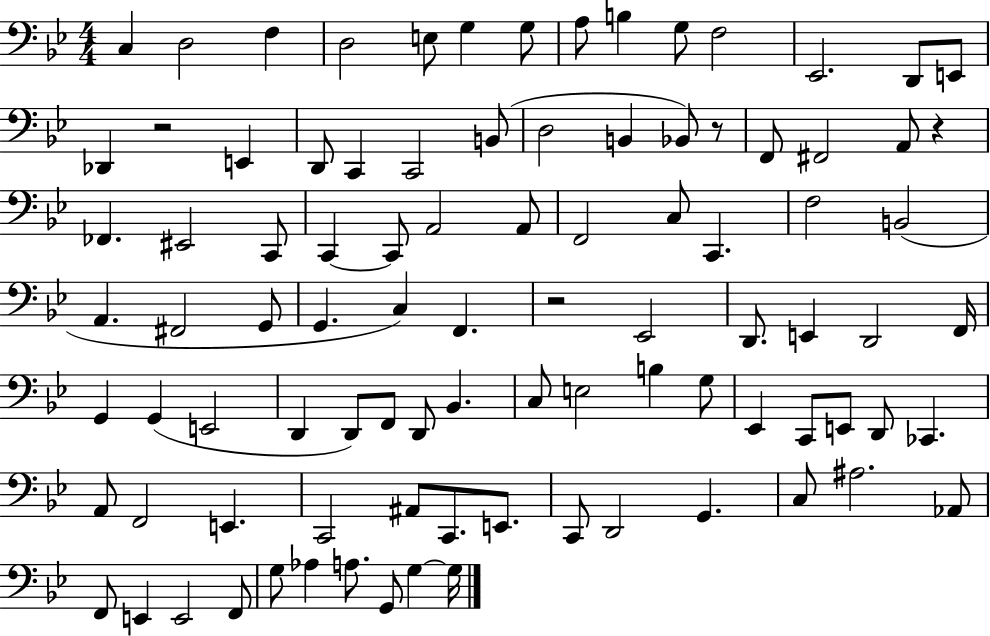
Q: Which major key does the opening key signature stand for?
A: Bb major